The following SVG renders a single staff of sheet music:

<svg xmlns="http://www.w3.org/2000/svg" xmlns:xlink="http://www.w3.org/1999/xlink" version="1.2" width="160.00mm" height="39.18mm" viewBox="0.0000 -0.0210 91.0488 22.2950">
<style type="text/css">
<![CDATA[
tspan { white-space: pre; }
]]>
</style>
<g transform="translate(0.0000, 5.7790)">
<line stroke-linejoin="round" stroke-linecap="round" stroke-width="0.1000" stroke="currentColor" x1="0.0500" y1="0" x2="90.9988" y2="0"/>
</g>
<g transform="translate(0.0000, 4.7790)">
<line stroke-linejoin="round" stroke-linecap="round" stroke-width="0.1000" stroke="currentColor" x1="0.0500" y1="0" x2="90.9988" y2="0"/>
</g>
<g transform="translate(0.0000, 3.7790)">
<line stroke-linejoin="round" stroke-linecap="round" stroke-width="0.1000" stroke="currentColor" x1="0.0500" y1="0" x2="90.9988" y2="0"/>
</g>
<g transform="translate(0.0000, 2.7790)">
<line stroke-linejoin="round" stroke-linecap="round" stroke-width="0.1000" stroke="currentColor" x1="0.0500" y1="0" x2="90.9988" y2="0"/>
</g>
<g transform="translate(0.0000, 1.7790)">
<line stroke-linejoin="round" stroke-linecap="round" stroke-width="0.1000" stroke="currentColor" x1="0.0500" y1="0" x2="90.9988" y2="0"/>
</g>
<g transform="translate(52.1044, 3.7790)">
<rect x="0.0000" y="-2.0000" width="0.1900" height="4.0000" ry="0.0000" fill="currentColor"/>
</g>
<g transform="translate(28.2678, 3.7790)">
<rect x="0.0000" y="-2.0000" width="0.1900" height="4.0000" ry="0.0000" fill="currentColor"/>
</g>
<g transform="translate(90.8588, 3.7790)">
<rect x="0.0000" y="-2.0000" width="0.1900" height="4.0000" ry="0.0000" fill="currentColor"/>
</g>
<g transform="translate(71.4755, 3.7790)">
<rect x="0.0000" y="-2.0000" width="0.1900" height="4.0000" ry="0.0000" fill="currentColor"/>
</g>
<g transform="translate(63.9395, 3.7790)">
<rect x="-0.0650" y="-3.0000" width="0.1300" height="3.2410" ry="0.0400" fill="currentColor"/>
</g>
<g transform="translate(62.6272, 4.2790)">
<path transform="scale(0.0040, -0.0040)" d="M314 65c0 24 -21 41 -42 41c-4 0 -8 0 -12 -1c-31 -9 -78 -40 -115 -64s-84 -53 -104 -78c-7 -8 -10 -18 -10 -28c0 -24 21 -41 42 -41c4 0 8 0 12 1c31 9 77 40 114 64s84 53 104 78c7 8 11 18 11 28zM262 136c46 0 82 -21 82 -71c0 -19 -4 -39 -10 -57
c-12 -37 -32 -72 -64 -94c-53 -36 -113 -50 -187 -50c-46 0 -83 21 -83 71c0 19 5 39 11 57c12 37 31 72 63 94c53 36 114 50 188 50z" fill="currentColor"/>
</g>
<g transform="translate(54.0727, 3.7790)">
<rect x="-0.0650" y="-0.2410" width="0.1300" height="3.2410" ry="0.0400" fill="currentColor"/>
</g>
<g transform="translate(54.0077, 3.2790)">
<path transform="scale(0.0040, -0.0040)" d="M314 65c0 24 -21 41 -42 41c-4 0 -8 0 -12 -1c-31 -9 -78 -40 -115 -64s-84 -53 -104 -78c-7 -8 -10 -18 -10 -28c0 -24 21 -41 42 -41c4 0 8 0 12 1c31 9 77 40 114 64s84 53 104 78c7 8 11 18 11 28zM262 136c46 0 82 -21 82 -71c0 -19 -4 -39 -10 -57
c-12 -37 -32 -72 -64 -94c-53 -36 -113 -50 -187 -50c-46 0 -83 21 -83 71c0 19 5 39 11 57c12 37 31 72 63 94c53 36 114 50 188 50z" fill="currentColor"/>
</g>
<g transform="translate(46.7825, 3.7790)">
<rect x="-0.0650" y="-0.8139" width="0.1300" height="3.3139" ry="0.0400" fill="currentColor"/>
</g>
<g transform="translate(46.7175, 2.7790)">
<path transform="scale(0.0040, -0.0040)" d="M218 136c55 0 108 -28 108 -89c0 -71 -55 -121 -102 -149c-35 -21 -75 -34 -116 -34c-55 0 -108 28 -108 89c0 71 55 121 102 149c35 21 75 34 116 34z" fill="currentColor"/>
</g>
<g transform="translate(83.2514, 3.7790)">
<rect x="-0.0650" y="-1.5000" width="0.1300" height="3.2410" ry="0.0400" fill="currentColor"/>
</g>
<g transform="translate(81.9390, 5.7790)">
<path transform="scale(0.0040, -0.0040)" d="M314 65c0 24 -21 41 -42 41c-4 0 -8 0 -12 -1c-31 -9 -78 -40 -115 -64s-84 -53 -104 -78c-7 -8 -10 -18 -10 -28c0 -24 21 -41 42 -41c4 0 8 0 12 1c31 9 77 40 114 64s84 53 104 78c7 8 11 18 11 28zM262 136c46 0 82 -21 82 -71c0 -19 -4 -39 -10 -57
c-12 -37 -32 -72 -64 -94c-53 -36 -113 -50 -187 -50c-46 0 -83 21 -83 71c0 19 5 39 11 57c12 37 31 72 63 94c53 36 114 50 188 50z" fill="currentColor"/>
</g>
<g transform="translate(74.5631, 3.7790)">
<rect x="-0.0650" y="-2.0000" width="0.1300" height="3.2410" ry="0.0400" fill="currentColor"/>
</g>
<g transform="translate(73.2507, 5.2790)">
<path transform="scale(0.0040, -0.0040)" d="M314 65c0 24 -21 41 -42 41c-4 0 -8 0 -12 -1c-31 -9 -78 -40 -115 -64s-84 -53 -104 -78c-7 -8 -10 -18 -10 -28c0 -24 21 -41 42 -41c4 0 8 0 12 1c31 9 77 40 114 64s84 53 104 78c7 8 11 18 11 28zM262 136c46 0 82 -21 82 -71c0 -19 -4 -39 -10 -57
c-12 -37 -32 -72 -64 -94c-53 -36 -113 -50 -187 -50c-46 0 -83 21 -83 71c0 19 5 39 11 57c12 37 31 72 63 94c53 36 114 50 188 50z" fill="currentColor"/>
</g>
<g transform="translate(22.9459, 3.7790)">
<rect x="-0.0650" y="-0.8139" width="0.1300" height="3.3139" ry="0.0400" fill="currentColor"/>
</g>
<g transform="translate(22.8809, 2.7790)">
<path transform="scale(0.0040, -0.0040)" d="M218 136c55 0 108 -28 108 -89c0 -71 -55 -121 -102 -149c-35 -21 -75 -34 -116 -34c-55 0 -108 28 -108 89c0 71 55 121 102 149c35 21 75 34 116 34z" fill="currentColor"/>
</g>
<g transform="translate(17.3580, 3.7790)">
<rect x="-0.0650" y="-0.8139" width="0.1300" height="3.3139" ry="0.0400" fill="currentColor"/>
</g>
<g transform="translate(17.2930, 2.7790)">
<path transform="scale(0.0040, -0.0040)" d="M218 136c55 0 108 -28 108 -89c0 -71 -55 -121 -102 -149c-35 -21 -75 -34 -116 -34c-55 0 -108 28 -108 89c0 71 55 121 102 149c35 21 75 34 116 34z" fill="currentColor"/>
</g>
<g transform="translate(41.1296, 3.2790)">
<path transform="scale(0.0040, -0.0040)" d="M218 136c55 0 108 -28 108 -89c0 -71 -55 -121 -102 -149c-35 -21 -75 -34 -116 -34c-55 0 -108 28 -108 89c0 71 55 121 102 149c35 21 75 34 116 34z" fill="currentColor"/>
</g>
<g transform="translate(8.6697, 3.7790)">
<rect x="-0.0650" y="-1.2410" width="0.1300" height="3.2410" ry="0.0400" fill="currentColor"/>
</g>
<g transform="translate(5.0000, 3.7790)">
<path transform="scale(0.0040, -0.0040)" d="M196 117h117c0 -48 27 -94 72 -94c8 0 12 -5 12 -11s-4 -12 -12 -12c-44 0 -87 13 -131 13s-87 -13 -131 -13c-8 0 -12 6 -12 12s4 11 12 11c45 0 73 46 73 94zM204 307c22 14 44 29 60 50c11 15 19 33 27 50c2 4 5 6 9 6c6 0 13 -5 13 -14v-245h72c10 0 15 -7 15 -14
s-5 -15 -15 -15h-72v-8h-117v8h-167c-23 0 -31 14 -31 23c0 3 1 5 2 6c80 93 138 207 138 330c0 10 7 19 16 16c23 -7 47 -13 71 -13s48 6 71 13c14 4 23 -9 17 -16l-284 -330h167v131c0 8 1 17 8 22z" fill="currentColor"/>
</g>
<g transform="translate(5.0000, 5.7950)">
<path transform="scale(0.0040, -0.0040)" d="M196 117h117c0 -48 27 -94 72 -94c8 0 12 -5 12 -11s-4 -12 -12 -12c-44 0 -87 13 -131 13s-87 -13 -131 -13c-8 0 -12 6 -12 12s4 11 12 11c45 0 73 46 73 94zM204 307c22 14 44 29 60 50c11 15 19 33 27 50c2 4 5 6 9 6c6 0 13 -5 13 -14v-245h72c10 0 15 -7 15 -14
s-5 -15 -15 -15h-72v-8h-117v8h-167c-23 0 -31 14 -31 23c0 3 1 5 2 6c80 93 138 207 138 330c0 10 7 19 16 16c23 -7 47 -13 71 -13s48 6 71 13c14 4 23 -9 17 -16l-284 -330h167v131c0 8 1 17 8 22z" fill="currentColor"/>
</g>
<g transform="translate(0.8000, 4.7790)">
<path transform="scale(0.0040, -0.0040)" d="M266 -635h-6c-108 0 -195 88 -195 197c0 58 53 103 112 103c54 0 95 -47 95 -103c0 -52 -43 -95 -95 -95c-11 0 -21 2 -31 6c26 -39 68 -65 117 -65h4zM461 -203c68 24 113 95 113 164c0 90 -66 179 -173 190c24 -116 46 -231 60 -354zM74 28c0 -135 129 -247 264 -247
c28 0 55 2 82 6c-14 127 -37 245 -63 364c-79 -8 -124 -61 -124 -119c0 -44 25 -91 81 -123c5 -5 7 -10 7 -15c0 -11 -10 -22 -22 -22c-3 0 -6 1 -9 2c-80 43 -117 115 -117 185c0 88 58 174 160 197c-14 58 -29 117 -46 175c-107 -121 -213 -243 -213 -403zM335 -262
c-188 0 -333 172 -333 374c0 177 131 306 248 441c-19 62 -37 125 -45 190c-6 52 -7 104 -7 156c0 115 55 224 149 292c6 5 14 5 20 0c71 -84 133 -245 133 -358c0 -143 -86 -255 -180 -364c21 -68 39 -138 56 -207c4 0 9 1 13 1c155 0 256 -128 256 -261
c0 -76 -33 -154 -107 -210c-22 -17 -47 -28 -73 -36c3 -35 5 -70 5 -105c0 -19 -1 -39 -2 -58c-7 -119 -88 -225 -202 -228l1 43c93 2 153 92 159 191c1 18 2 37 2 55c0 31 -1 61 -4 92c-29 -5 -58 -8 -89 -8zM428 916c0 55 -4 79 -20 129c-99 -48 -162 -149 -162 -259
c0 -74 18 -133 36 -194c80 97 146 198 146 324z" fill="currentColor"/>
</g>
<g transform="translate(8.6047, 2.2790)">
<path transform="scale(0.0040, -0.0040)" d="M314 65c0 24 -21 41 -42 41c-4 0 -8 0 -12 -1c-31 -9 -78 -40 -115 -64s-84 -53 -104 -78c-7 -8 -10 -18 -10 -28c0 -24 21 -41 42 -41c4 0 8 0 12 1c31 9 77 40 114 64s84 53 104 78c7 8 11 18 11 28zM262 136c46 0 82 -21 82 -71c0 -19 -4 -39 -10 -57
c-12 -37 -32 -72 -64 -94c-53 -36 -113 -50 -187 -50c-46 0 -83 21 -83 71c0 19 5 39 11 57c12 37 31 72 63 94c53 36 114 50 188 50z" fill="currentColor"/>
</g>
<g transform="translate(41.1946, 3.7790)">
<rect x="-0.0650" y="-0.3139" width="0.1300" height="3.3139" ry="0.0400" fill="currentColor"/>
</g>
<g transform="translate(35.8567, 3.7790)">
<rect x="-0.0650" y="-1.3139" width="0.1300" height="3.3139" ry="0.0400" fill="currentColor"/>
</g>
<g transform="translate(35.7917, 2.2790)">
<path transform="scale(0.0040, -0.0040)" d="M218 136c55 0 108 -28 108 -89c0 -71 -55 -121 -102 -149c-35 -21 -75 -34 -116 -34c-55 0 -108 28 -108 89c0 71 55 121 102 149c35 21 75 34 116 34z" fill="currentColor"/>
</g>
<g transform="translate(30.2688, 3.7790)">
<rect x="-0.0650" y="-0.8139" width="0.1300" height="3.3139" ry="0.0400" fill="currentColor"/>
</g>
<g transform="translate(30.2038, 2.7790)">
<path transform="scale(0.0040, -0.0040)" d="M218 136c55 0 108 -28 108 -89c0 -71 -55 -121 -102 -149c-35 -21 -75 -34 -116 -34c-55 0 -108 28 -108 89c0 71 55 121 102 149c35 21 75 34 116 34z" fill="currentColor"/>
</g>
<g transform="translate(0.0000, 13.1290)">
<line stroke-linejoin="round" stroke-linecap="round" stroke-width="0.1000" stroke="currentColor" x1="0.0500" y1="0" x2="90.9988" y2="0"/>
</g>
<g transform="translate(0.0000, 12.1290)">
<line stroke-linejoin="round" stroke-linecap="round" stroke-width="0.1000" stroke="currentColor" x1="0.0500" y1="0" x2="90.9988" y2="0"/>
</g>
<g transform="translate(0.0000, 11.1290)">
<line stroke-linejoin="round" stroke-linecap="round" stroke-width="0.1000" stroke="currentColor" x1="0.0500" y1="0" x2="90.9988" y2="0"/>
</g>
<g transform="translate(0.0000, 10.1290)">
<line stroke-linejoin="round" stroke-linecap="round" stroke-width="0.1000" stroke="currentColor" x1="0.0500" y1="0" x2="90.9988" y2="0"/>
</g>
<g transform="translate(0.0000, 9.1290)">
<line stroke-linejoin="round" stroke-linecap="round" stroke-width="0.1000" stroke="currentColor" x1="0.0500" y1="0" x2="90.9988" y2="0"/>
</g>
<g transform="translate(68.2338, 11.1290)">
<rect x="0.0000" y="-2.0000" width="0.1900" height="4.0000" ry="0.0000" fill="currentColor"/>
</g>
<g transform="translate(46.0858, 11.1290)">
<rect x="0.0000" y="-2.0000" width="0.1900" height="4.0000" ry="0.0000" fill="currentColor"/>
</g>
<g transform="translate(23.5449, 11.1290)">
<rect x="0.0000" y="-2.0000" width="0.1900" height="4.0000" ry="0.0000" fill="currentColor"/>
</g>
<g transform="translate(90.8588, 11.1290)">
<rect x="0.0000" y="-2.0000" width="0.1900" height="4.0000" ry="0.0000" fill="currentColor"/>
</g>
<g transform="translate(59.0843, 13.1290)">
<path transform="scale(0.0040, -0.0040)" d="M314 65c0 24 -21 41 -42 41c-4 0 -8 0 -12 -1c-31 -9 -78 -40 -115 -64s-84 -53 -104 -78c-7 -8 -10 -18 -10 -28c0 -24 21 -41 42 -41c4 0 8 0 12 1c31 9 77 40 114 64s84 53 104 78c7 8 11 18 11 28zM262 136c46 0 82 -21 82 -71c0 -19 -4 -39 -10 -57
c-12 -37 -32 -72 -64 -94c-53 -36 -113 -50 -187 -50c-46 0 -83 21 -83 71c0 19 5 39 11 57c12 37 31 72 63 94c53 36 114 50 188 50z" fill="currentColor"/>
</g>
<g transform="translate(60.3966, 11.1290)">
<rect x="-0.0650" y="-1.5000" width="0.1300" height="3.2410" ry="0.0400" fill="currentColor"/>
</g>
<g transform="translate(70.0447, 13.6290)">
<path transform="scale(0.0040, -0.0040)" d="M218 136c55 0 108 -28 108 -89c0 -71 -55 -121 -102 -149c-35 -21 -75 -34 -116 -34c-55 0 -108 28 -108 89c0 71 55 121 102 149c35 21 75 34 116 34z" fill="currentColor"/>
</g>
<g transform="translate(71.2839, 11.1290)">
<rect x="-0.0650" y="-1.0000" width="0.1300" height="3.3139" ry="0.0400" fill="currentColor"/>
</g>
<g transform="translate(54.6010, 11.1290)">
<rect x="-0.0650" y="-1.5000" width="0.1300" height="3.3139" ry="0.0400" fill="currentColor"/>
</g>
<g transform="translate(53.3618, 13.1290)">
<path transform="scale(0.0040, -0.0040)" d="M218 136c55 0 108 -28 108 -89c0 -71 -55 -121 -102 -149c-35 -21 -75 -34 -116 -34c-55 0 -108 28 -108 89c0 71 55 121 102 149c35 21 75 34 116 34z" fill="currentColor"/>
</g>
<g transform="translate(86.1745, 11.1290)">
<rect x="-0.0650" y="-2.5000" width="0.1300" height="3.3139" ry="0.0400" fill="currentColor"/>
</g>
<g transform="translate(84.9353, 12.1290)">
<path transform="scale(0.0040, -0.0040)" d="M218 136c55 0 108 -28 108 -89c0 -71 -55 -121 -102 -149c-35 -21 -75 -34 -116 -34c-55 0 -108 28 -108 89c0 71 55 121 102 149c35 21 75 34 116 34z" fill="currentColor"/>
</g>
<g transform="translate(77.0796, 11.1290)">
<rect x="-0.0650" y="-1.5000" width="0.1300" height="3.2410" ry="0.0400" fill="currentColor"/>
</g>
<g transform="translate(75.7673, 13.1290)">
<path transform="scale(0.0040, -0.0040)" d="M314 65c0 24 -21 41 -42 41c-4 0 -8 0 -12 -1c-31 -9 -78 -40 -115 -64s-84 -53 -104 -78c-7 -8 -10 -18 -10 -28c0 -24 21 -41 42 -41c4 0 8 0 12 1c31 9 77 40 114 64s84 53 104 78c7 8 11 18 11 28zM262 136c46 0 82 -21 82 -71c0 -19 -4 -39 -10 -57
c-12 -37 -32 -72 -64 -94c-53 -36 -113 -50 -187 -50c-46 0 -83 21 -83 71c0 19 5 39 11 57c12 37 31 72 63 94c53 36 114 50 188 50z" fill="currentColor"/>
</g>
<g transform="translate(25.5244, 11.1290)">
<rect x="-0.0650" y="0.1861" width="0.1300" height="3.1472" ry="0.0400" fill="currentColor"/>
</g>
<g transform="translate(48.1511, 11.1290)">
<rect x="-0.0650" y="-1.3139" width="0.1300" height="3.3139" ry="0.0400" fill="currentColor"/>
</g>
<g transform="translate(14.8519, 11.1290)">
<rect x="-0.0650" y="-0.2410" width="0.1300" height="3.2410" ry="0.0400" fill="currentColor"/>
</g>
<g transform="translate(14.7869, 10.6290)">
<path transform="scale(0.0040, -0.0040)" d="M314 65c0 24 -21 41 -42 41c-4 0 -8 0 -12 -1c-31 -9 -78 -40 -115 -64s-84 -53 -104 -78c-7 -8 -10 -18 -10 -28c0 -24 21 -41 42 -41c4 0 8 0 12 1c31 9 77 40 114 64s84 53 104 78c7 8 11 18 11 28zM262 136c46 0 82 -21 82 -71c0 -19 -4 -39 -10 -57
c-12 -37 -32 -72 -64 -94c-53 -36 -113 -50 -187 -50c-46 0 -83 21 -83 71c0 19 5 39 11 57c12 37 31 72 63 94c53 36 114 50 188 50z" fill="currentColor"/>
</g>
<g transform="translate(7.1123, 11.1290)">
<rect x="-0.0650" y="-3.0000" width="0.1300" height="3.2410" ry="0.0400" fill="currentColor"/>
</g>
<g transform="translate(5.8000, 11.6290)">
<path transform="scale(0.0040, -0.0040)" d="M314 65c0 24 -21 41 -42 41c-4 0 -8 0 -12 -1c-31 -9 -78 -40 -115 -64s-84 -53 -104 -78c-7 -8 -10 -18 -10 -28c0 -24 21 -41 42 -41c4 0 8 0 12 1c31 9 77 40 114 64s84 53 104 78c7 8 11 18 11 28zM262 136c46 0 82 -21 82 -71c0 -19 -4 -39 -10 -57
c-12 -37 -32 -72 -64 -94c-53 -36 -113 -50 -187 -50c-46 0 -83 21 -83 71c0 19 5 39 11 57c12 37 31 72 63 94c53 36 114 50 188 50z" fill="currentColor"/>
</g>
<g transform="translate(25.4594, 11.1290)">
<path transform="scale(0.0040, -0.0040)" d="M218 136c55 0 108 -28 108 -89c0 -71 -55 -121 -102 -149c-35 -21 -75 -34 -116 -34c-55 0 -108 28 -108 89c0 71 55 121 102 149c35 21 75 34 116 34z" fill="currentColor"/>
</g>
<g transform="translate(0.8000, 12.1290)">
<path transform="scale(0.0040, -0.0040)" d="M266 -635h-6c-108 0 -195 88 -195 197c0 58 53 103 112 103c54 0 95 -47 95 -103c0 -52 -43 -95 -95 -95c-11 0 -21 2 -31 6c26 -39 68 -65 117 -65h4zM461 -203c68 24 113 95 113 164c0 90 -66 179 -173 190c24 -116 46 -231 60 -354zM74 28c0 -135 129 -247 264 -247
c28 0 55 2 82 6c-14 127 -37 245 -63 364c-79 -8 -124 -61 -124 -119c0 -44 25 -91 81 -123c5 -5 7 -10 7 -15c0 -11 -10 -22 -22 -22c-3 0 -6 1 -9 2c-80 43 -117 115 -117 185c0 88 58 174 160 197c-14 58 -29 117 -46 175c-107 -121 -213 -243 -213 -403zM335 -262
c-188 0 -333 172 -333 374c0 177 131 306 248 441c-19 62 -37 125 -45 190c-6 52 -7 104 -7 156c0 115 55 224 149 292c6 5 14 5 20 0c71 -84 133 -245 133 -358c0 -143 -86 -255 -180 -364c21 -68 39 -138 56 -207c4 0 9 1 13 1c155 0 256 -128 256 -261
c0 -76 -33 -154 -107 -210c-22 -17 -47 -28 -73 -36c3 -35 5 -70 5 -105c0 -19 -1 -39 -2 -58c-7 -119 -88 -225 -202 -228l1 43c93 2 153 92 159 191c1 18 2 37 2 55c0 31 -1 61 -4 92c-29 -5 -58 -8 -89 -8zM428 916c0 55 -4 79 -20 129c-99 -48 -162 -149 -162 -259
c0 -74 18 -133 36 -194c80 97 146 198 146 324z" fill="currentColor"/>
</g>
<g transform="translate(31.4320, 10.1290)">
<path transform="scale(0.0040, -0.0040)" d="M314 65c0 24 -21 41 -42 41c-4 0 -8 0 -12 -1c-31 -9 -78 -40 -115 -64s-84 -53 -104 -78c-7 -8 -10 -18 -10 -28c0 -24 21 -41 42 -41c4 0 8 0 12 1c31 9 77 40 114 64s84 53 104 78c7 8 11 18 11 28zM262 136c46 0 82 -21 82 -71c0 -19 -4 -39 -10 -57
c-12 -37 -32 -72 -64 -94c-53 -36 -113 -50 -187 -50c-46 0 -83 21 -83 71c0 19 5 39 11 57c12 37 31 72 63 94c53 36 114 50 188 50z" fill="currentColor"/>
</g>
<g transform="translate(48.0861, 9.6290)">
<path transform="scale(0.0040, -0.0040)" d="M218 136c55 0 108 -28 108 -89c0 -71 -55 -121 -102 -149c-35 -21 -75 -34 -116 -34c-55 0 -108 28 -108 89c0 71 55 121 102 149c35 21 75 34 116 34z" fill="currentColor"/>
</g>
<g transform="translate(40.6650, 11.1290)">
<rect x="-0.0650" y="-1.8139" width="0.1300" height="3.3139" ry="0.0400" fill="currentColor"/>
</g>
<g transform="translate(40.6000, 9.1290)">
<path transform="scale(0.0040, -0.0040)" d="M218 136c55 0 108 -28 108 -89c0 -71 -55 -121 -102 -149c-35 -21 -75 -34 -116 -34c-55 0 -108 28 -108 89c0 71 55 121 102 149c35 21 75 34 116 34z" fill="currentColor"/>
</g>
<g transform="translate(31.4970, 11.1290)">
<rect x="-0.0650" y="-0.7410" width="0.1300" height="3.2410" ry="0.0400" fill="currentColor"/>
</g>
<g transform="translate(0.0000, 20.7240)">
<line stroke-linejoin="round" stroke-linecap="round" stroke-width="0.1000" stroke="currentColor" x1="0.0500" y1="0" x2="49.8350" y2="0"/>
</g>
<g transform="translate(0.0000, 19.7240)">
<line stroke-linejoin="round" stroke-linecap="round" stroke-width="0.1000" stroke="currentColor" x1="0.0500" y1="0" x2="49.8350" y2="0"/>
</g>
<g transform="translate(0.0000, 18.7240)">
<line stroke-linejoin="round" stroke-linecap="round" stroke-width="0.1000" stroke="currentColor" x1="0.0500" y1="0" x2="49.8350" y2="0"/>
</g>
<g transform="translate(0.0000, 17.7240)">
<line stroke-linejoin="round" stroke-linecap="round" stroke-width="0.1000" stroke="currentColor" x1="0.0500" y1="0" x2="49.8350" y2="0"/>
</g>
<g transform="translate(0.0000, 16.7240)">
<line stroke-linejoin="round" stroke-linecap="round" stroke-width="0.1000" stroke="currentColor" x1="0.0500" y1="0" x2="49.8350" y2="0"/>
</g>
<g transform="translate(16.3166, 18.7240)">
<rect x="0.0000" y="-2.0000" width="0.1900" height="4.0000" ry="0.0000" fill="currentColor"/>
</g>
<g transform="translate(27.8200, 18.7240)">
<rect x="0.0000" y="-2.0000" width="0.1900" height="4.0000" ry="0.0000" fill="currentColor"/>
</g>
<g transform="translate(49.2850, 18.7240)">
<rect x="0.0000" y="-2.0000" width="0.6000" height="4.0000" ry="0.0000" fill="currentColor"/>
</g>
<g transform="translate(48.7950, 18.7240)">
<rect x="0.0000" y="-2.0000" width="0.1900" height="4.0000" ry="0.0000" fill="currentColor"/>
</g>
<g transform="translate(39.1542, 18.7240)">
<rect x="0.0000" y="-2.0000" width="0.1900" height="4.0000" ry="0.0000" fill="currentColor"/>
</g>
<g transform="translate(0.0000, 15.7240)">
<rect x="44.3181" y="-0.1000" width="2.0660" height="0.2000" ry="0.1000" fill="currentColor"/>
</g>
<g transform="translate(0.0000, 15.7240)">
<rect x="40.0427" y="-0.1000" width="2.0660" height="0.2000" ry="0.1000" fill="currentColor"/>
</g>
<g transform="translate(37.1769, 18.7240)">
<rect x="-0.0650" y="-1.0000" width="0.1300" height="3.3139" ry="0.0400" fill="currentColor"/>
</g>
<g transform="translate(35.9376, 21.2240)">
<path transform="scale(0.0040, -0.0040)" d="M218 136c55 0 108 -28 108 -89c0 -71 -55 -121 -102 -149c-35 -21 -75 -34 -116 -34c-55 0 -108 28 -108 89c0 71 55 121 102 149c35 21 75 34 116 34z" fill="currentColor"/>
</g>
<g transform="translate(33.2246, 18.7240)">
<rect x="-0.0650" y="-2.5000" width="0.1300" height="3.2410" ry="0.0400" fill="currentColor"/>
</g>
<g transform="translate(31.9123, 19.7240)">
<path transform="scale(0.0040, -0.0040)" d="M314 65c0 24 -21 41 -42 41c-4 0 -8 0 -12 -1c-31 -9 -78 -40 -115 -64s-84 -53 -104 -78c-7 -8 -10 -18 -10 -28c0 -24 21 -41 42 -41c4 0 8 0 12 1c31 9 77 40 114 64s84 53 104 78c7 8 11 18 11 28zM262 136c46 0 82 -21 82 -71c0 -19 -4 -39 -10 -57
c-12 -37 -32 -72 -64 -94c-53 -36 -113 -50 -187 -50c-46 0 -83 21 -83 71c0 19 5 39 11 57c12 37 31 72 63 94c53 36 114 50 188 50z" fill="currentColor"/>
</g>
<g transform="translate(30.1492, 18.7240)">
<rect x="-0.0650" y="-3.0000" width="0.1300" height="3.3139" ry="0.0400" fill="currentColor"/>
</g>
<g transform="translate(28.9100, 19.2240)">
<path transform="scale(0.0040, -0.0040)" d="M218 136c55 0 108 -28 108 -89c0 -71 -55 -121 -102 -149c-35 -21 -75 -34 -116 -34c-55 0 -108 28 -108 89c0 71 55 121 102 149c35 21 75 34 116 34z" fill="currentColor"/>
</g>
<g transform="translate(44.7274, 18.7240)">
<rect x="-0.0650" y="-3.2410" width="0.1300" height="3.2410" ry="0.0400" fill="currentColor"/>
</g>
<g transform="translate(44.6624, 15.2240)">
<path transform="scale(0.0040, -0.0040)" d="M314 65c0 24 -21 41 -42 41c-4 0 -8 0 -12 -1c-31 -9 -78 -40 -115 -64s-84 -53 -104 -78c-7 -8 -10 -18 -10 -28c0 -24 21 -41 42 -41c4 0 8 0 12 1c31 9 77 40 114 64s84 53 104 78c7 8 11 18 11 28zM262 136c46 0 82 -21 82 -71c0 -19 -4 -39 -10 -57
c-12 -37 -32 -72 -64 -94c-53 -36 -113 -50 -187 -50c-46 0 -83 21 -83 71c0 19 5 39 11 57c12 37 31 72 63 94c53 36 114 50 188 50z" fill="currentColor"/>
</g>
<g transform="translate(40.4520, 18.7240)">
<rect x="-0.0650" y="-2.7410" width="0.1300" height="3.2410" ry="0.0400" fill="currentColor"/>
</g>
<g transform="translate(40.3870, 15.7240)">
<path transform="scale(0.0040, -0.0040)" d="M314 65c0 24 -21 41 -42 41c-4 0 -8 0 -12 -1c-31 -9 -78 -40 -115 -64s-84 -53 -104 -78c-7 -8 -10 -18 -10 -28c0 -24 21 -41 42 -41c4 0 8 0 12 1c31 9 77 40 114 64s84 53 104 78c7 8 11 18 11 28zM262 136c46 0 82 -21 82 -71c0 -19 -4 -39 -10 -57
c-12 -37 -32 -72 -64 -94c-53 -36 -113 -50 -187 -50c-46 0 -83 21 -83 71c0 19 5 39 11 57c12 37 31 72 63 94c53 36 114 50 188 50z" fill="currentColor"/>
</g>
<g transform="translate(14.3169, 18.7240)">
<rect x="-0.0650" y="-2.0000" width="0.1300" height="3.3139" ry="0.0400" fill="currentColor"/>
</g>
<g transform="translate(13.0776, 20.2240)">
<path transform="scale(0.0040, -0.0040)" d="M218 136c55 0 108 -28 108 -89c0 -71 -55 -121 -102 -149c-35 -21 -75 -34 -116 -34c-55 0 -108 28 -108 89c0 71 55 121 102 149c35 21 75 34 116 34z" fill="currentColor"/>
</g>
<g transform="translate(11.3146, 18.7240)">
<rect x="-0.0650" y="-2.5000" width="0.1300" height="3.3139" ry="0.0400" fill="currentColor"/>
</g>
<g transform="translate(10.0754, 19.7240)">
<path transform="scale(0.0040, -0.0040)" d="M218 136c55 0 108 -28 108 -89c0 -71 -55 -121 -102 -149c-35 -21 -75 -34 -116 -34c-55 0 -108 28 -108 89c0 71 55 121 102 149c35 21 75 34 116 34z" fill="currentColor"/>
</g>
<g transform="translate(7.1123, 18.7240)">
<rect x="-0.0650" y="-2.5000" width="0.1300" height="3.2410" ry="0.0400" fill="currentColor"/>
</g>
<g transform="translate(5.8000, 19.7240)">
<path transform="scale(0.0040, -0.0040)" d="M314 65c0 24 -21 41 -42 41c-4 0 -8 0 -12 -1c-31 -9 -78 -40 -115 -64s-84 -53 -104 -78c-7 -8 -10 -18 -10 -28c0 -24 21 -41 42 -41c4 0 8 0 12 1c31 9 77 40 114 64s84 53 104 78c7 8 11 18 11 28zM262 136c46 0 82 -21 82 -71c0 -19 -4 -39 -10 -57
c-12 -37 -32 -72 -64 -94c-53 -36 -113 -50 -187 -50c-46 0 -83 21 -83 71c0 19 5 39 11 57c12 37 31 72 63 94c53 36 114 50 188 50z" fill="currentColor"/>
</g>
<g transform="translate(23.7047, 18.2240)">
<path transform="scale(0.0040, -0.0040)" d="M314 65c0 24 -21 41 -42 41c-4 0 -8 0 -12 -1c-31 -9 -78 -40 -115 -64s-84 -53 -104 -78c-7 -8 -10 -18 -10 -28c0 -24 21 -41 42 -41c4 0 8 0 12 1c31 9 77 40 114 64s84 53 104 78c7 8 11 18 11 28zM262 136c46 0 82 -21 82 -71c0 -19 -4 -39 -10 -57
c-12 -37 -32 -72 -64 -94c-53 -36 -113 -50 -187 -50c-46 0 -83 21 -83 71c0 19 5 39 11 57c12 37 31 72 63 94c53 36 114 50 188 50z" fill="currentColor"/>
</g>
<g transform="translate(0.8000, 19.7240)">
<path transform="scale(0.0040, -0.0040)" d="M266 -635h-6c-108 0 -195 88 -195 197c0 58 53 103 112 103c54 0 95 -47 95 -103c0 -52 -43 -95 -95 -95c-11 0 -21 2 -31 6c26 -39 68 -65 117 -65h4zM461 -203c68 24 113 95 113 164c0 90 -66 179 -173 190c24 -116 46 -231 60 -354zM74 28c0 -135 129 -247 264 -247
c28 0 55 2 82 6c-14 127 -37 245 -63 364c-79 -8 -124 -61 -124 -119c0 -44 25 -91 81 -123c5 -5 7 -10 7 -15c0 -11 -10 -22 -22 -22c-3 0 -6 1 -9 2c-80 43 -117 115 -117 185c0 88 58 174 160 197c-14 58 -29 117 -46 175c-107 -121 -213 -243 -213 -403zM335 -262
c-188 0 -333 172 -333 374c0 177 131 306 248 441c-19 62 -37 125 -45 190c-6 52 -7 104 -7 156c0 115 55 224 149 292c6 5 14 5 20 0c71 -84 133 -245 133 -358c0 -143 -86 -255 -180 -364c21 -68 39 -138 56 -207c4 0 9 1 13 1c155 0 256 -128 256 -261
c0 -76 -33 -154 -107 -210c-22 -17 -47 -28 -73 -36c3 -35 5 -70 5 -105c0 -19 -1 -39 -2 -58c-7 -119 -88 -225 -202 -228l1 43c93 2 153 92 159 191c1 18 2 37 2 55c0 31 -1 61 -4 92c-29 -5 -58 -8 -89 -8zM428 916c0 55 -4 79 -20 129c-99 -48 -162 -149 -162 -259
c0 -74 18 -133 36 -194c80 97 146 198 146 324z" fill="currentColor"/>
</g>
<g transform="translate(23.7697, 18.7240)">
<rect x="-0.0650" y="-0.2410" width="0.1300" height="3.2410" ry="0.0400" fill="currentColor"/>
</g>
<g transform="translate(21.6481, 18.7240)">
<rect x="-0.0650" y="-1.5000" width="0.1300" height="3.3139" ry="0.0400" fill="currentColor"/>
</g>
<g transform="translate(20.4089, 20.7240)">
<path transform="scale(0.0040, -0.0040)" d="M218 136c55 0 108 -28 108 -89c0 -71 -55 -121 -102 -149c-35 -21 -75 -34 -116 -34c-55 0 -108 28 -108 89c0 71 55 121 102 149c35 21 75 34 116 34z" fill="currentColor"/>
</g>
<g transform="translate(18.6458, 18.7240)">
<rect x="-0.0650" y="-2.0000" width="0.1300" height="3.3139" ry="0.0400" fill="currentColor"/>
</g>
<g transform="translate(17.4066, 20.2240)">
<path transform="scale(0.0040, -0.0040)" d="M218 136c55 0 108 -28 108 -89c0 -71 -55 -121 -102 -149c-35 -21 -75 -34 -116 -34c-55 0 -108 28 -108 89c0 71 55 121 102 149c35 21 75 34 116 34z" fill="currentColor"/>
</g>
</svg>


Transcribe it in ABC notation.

X:1
T:
M:4/4
L:1/8
K:C
e4 d2 d2 | d2 e2 c2 d2 | c4 A4 | F4 E4 |
A4 c4 | B2 d4 f2 | e2 E2 E4 | D2 E4 G2 |
G4 G2 F2 | F2 E2 c4 | A2 G4 D2 | a4 b4 |]